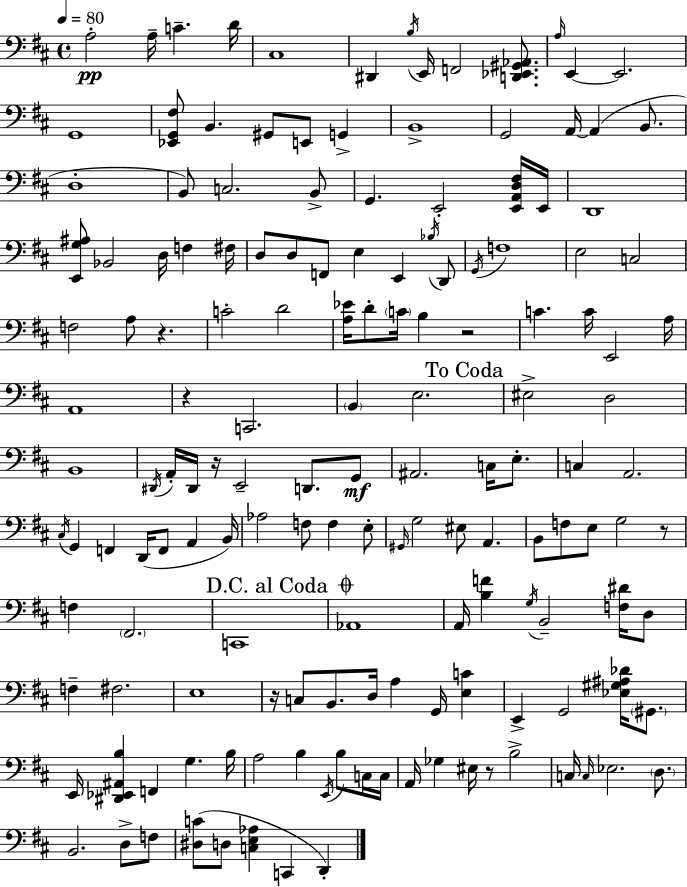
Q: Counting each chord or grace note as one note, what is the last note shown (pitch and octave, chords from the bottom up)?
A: D2